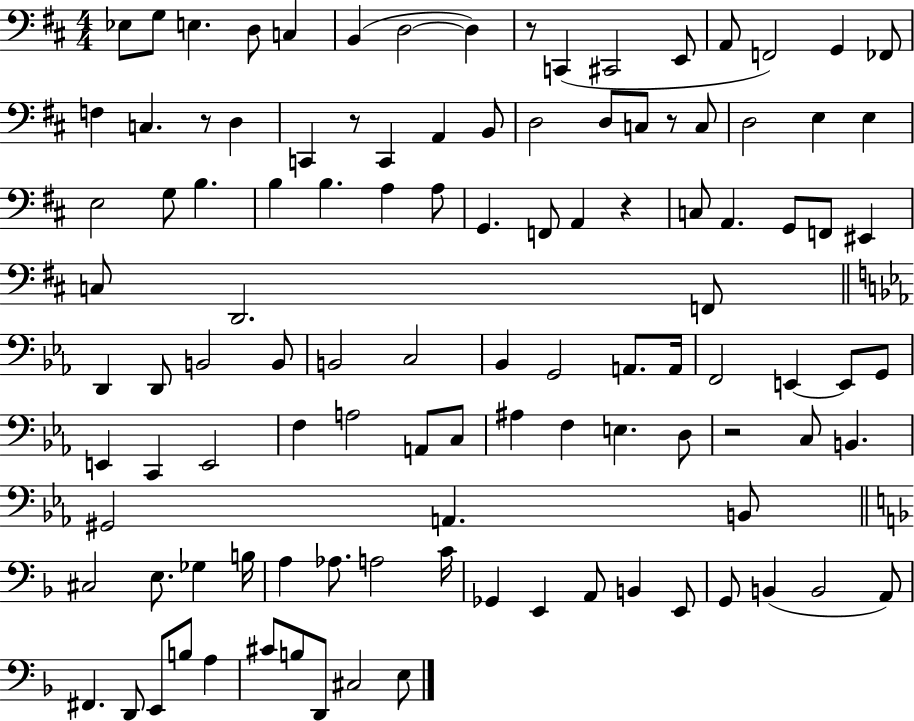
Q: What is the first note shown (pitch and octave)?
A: Eb3